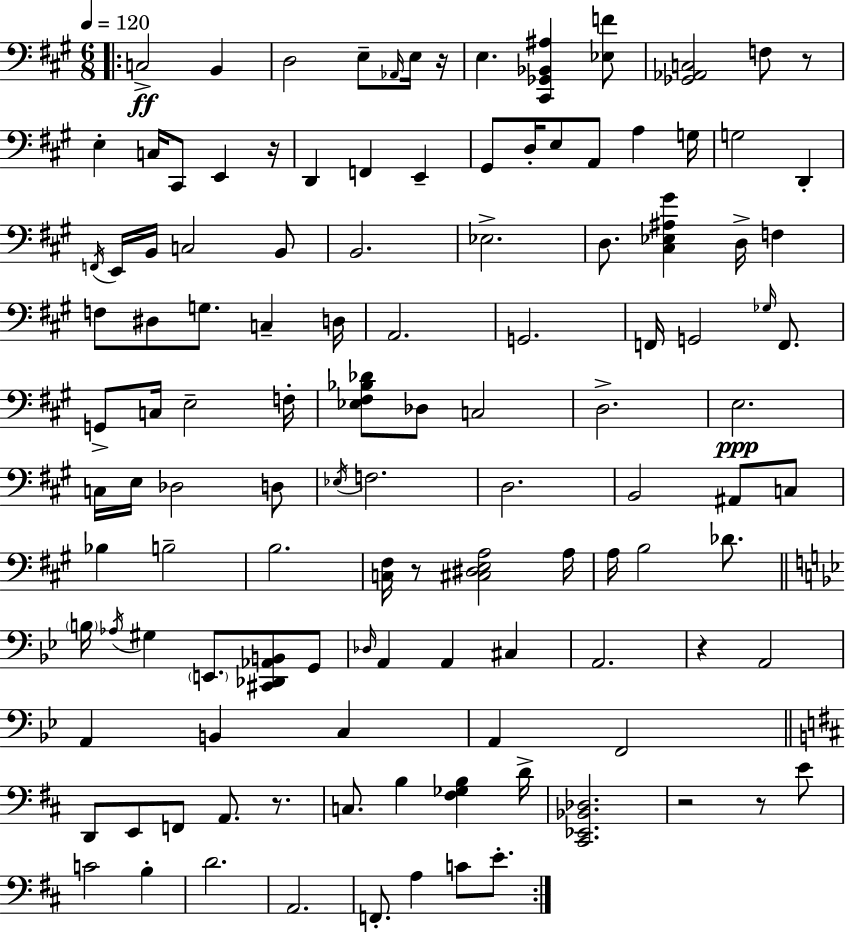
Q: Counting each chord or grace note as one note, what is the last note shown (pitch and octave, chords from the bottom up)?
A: E4